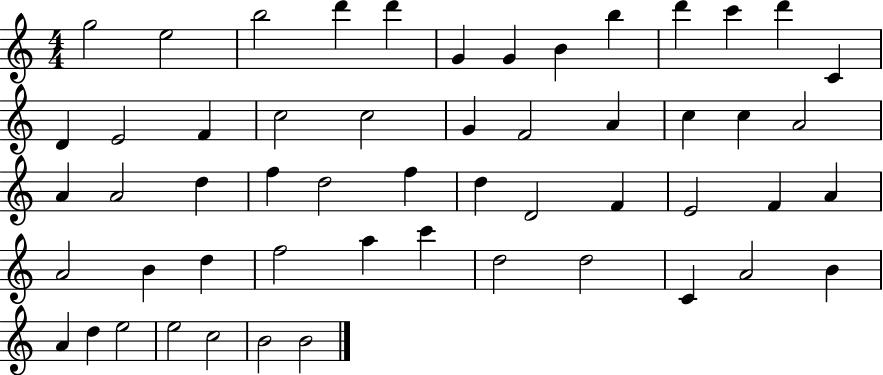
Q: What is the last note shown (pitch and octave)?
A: B4